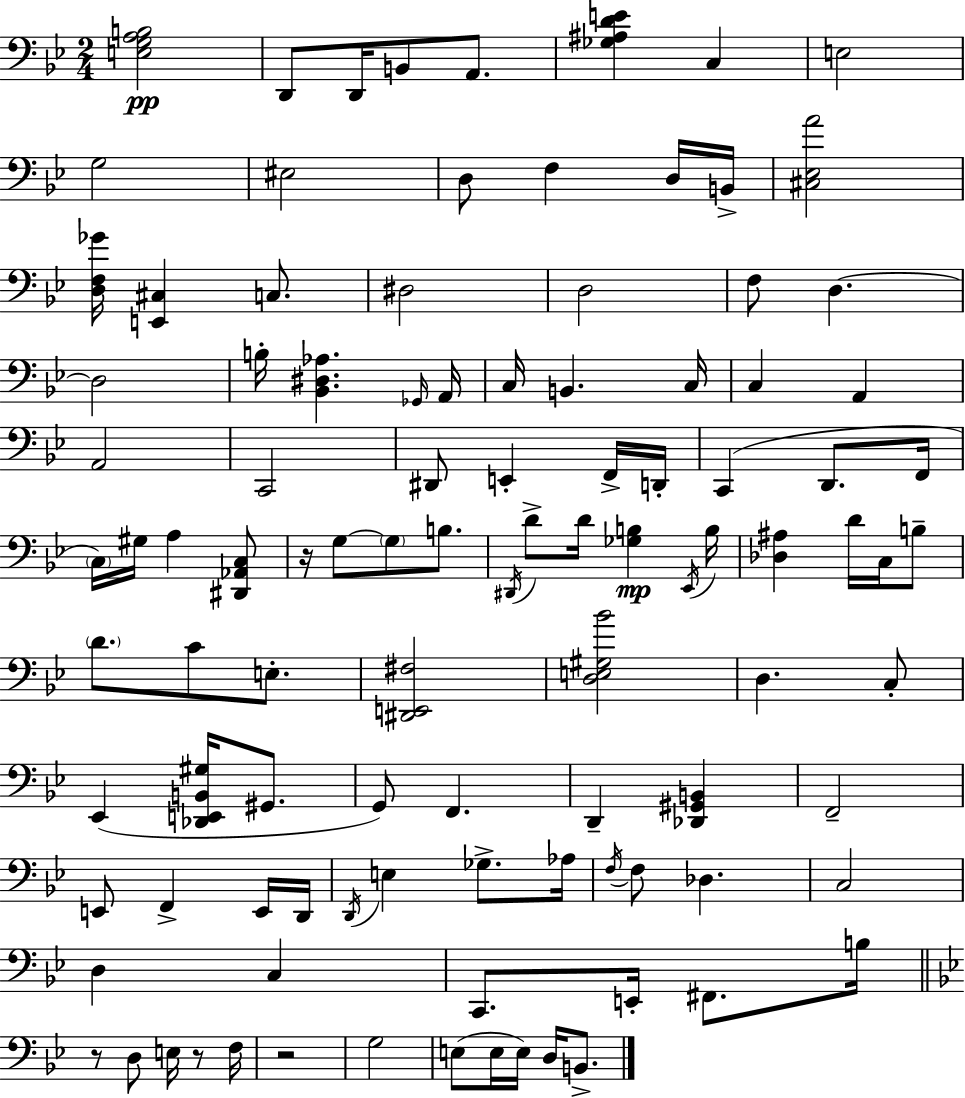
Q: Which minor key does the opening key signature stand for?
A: G minor